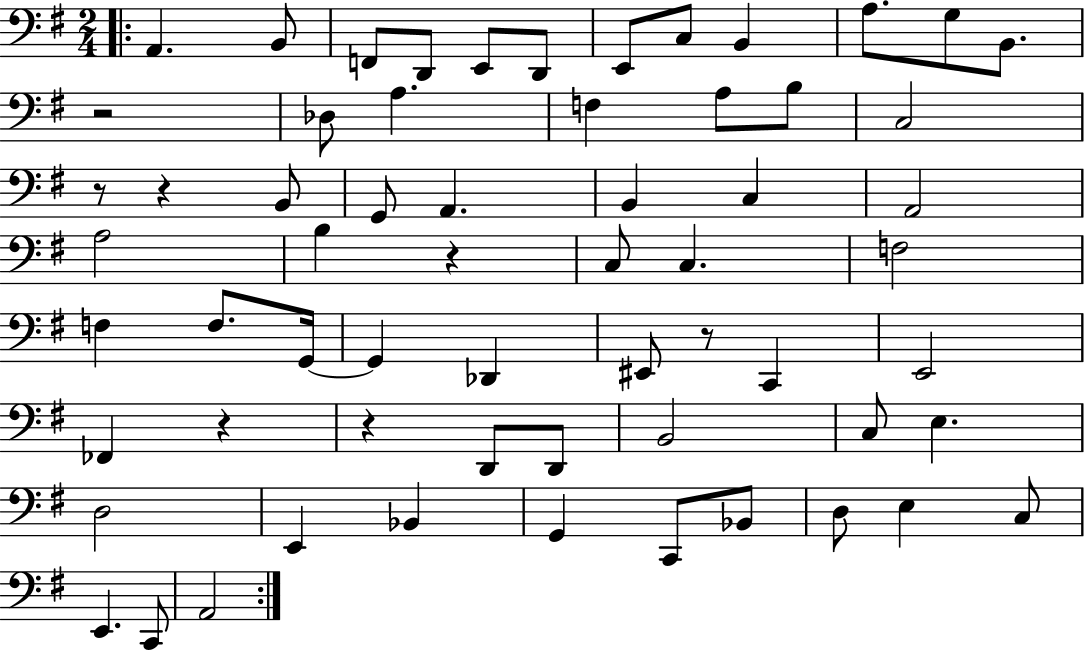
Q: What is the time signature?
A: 2/4